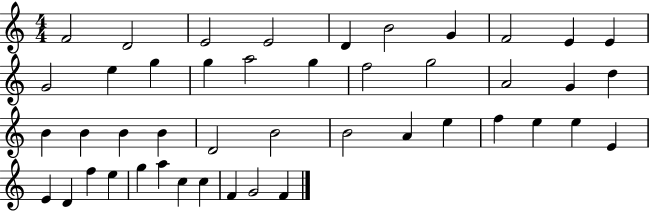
F4/h D4/h E4/h E4/h D4/q B4/h G4/q F4/h E4/q E4/q G4/h E5/q G5/q G5/q A5/h G5/q F5/h G5/h A4/h G4/q D5/q B4/q B4/q B4/q B4/q D4/h B4/h B4/h A4/q E5/q F5/q E5/q E5/q E4/q E4/q D4/q F5/q E5/q G5/q A5/q C5/q C5/q F4/q G4/h F4/q